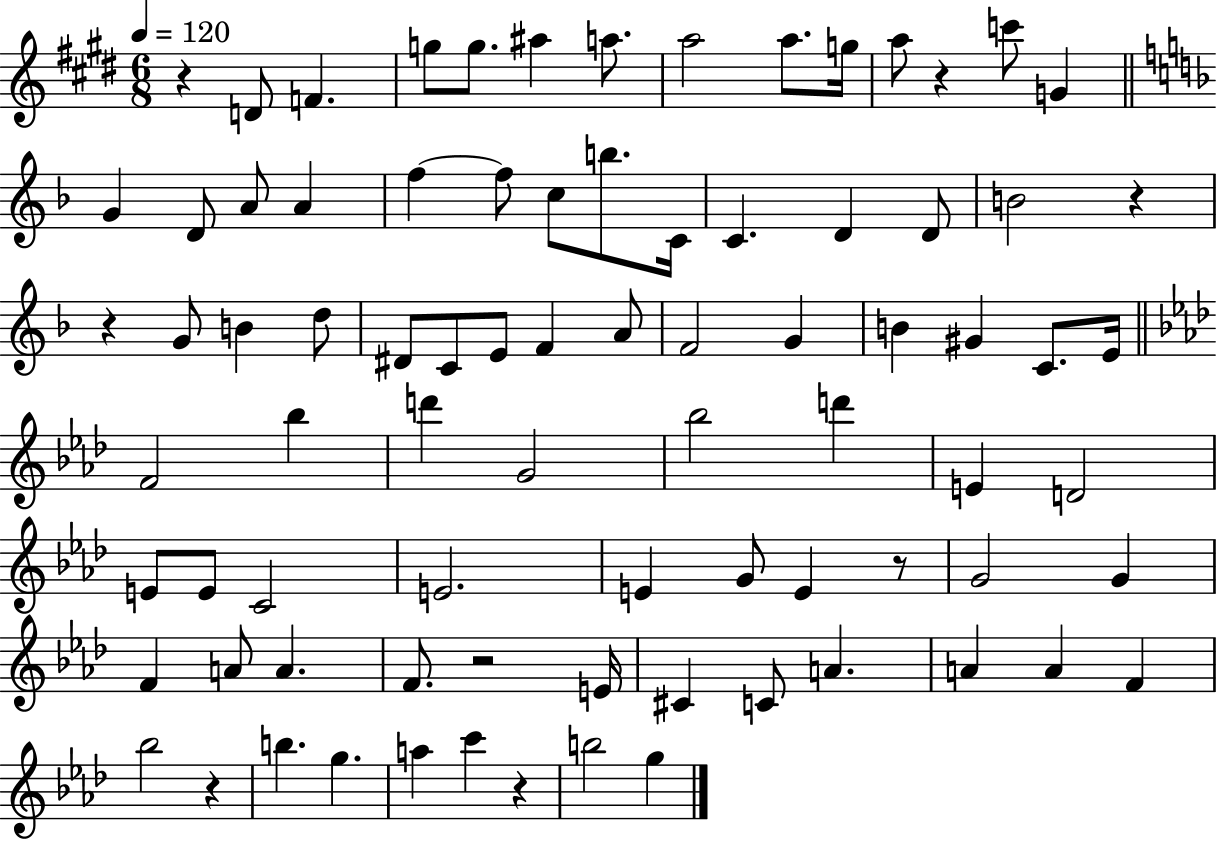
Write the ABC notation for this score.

X:1
T:
M:6/8
L:1/8
Q:1/4=120
K:E
z2 =D =F3 | =g =g3/2 ^a2 =a3/2 | a4 a3/2 =g/2 | a z2 =c' =G2 ||
K:F
G2 D A A2 | f2- f c =b3/2 C/2 | C3 D2 D | =B4 z2 |
z2 G =B2 d | ^D C E F2 A | F4 G2 | =B2 ^G2 C3/2 E/2 ||
K:Fm
F4 b2 | =d'2 G4 | b4 =d'2 | =E2 =D4 |
=E =E C4 | =E6 | =E2 G =E2 z | G4 G2 |
F2 =A =A3 | F3/2 z4 =E/2 | ^C2 =C =A3 | =A2 =A2 F2 |
b4 z2 | =b3 g3 | =a2 c'2 z2 | =b4 g2 |]